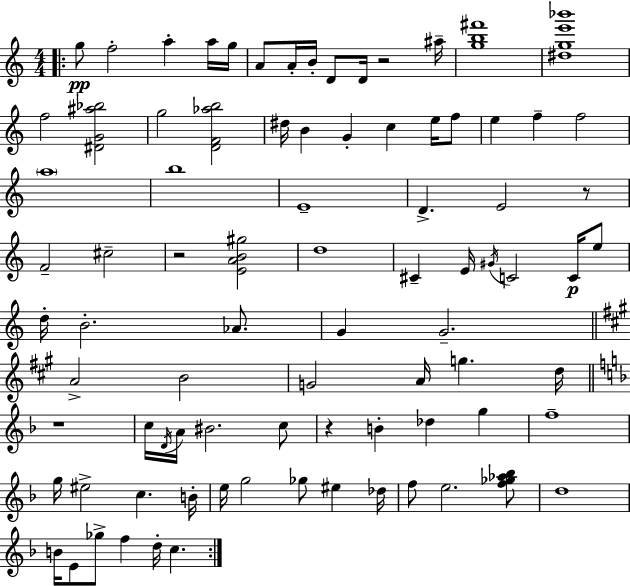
X:1
T:
M:4/4
L:1/8
K:C
|: !pp!g .f4 .a2 a/2 g/2 | A .A/2 .B/2 D D/2 z4 !tenuto!^a/2 | [gb^f']8 | [^dge'_b']8 |
f4 [^DG^a_b]4 | g4 [DF_ab]4 | ^d/2 B2 .G2 c2 e/2 f | e2 !tenuto!f2 f4 |
a8 | b8 | !tenuto!E8 | !accent!D3 E4 z |
!tenuto!F4 !tenuto!^c4 | z4 [EAB^g]4 | d8 | !tenuto!^C2 E/2 {/^G/2} =C4 !p!=C/2 e |
.d/2 .B6 _A3/2 | G2 !tenuto!G6 ||
K:A
!accent!A4 B4 | =G4 A/2 =g3 d/2 ||
K:Dm
z8 | c/2 {/D/2} A/2 ^B6 c | z2 .=B2 _d2 g2 | !tenuto!f8 |
g/2 !accent!^e4 c3 .=B/2 | e/2 g4 _g ^e2 _d/2 | f e6 [f_g_ab] | d8 |
=B/2 E !accent!_g f2 .d/2 c3 :|